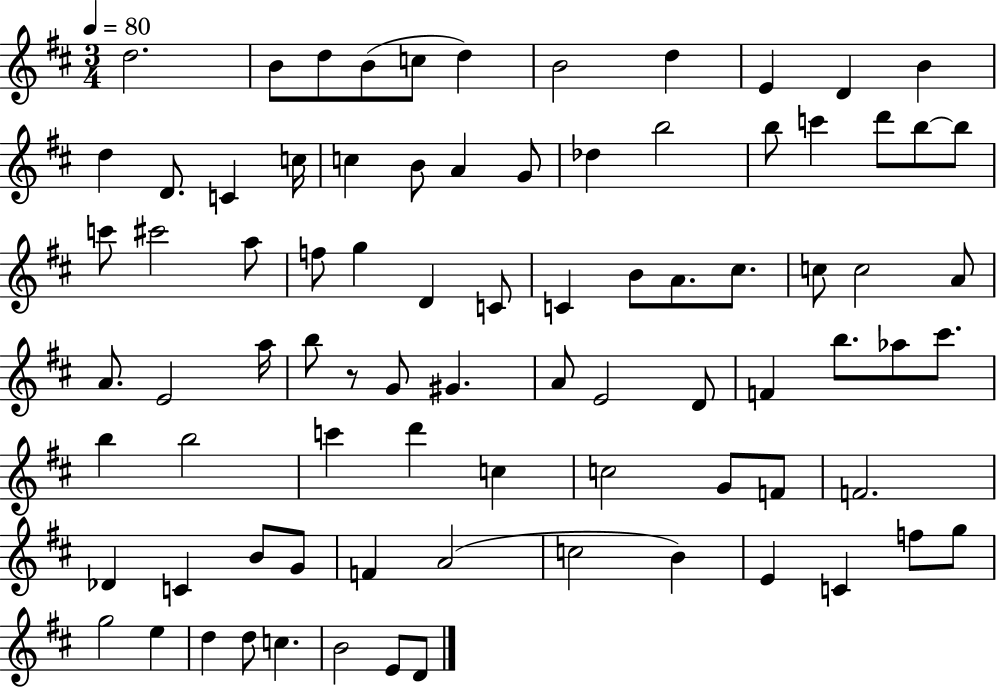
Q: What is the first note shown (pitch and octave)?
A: D5